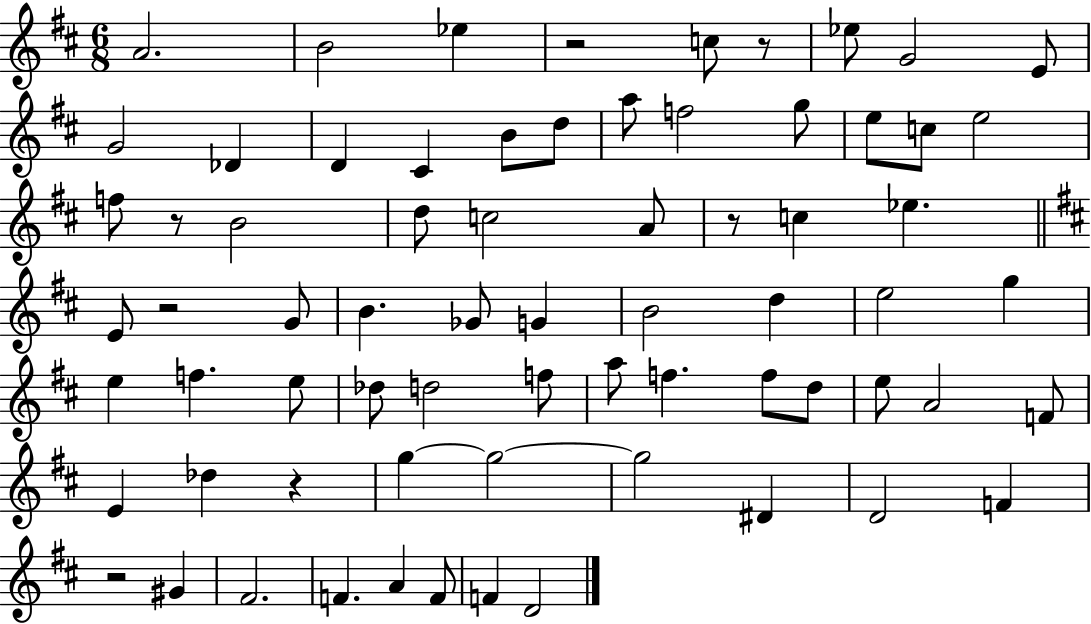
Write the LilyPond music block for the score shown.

{
  \clef treble
  \numericTimeSignature
  \time 6/8
  \key d \major
  a'2. | b'2 ees''4 | r2 c''8 r8 | ees''8 g'2 e'8 | \break g'2 des'4 | d'4 cis'4 b'8 d''8 | a''8 f''2 g''8 | e''8 c''8 e''2 | \break f''8 r8 b'2 | d''8 c''2 a'8 | r8 c''4 ees''4. | \bar "||" \break \key d \major e'8 r2 g'8 | b'4. ges'8 g'4 | b'2 d''4 | e''2 g''4 | \break e''4 f''4. e''8 | des''8 d''2 f''8 | a''8 f''4. f''8 d''8 | e''8 a'2 f'8 | \break e'4 des''4 r4 | g''4~ g''2~ | g''2 dis'4 | d'2 f'4 | \break r2 gis'4 | fis'2. | f'4. a'4 f'8 | f'4 d'2 | \break \bar "|."
}